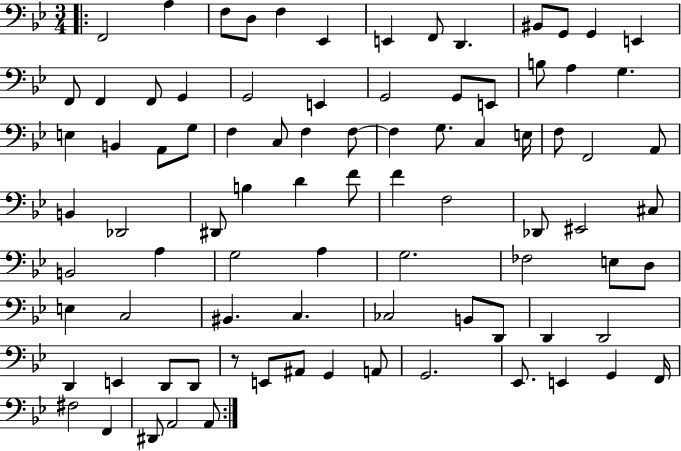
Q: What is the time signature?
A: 3/4